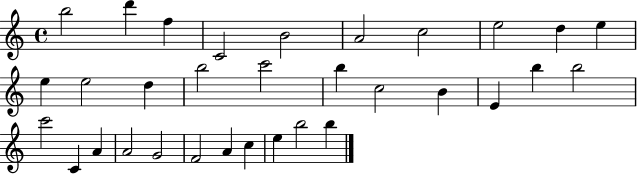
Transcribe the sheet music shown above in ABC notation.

X:1
T:
M:C
L:1/8
K:C
b4 d'2 f2 | C4 B4 | A4 c4 | e4 d2 e2 |
e2 e4 d2 | b4 c'4 | b2 c4 B2 | E2 b2 b4 |
c'4 C2 A2 | A4 G4 | F4 A2 c2 | e2 b4 b2 |]